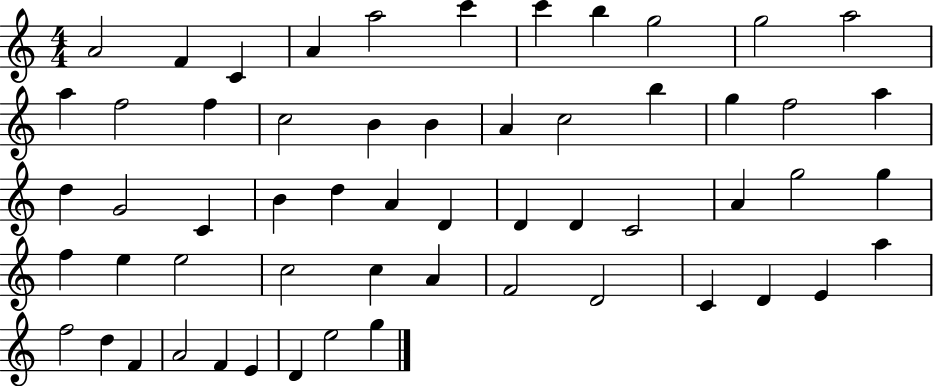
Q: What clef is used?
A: treble